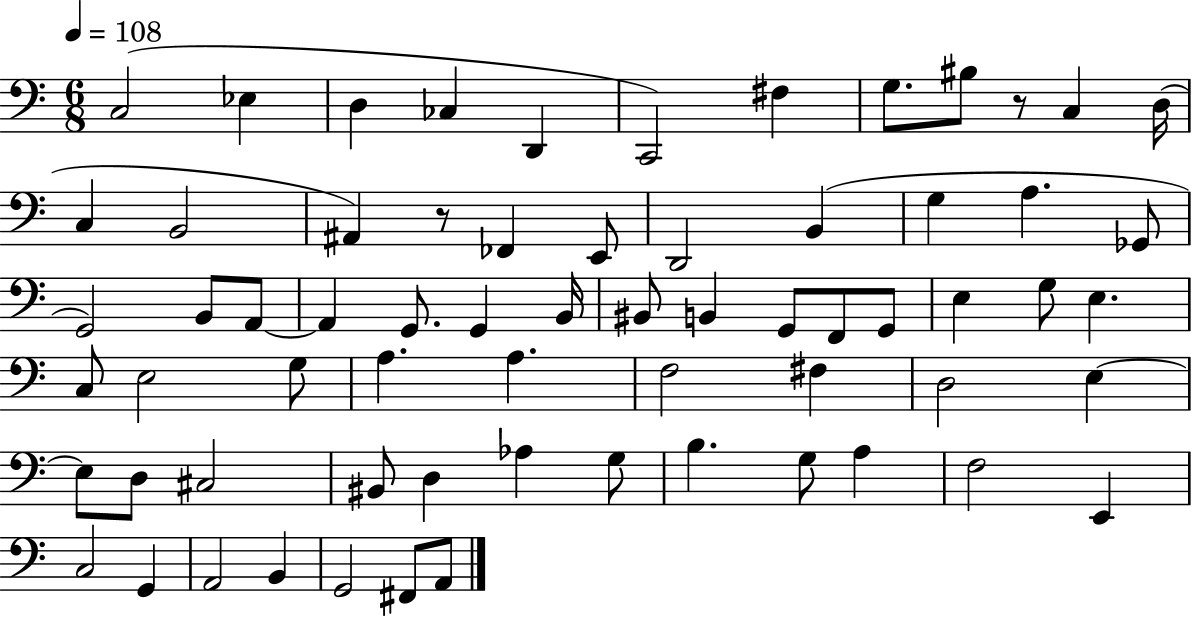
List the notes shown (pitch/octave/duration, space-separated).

C3/h Eb3/q D3/q Cb3/q D2/q C2/h F#3/q G3/e. B#3/e R/e C3/q D3/s C3/q B2/h A#2/q R/e Fb2/q E2/e D2/h B2/q G3/q A3/q. Gb2/e G2/h B2/e A2/e A2/q G2/e. G2/q B2/s B#2/e B2/q G2/e F2/e G2/e E3/q G3/e E3/q. C3/e E3/h G3/e A3/q. A3/q. F3/h F#3/q D3/h E3/q E3/e D3/e C#3/h B#2/e D3/q Ab3/q G3/e B3/q. G3/e A3/q F3/h E2/q C3/h G2/q A2/h B2/q G2/h F#2/e A2/e